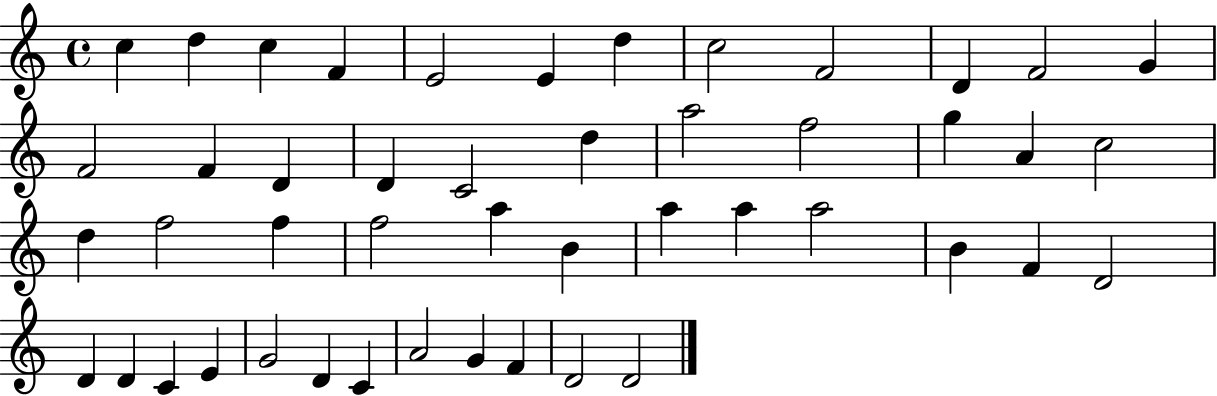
{
  \clef treble
  \time 4/4
  \defaultTimeSignature
  \key c \major
  c''4 d''4 c''4 f'4 | e'2 e'4 d''4 | c''2 f'2 | d'4 f'2 g'4 | \break f'2 f'4 d'4 | d'4 c'2 d''4 | a''2 f''2 | g''4 a'4 c''2 | \break d''4 f''2 f''4 | f''2 a''4 b'4 | a''4 a''4 a''2 | b'4 f'4 d'2 | \break d'4 d'4 c'4 e'4 | g'2 d'4 c'4 | a'2 g'4 f'4 | d'2 d'2 | \break \bar "|."
}